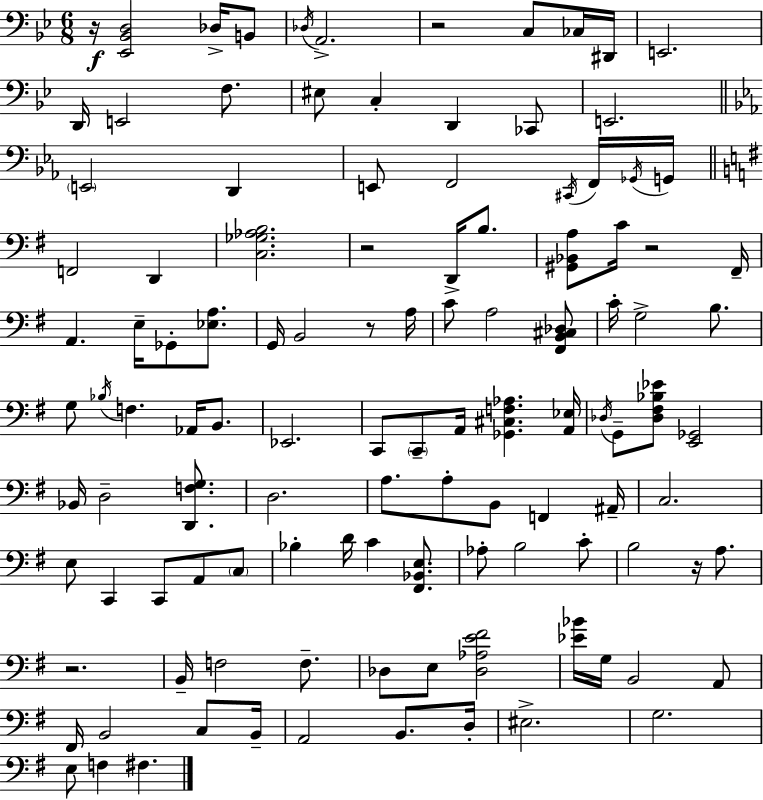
R/s [Eb2,Bb2,D3]/h Db3/s B2/e {Db3/s} A2/h. R/h C3/e Cb3/s D#2/s E2/h. D2/s E2/h F3/e. E#3/e C3/q D2/q Cb2/e E2/h. E2/h D2/q E2/e F2/h {C#2/s} F2/s {Gb2/s} G2/s F2/h D2/q [C3,Gb3,Ab3,B3]/h. R/h D2/s B3/e. [G#2,Bb2,A3]/e C4/s R/h F#2/s A2/q. E3/s Gb2/e [Eb3,A3]/e. G2/s B2/h R/e A3/s C4/e A3/h [F#2,B2,C#3,Db3]/e C4/s G3/h B3/e. G3/e {Bb3/s} F3/q. Ab2/s B2/e. Eb2/h. C2/e C2/e A2/s [Gb2,C#3,F3,Ab3]/q. [A2,Eb3]/s {Db3/s} G2/e [Db3,F#3,Bb3,Eb4]/e [E2,Gb2]/h Bb2/s D3/h [D2,F3,G3]/e. D3/h. A3/e. A3/e B2/e F2/q A#2/s C3/h. E3/e C2/q C2/e A2/e C3/e Bb3/q D4/s C4/q [F#2,Bb2,E3]/e. Ab3/e B3/h C4/e B3/h R/s A3/e. R/h. B2/s F3/h F3/e. Db3/e E3/e [Db3,Ab3,E4,F#4]/h [Eb4,Bb4]/s G3/s B2/h A2/e F#2/s B2/h C3/e B2/s A2/h B2/e. D3/s E#3/h. G3/h. E3/e F3/q F#3/q.